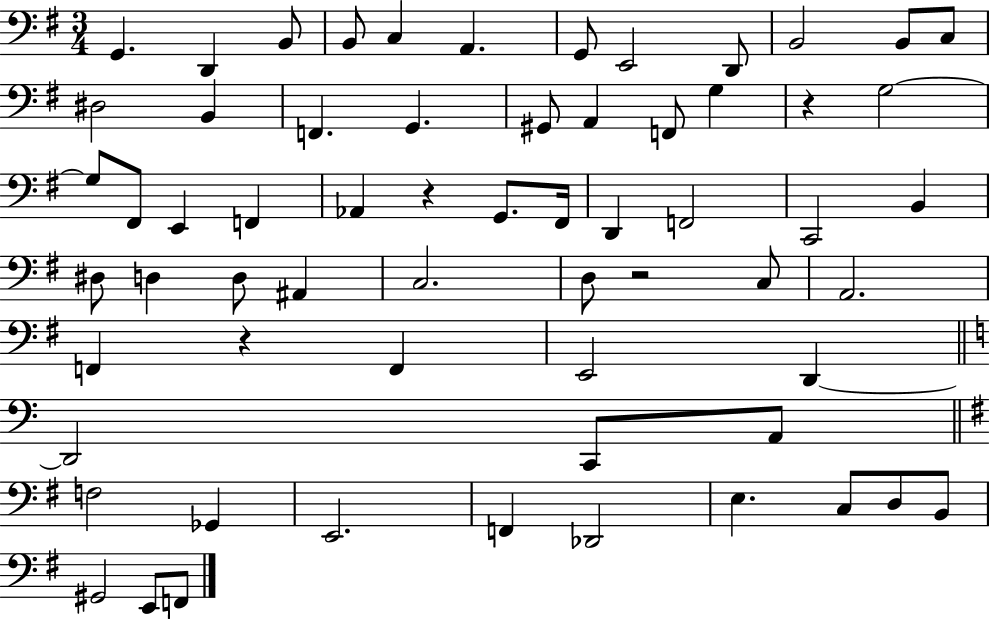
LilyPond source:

{
  \clef bass
  \numericTimeSignature
  \time 3/4
  \key g \major
  g,4. d,4 b,8 | b,8 c4 a,4. | g,8 e,2 d,8 | b,2 b,8 c8 | \break dis2 b,4 | f,4. g,4. | gis,8 a,4 f,8 g4 | r4 g2~ | \break g8 fis,8 e,4 f,4 | aes,4 r4 g,8. fis,16 | d,4 f,2 | c,2 b,4 | \break dis8 d4 d8 ais,4 | c2. | d8 r2 c8 | a,2. | \break f,4 r4 f,4 | e,2 d,4~ | \bar "||" \break \key c \major d,2 c,8 a,8 | \bar "||" \break \key e \minor f2 ges,4 | e,2. | f,4 des,2 | e4. c8 d8 b,8 | \break gis,2 e,8 f,8 | \bar "|."
}